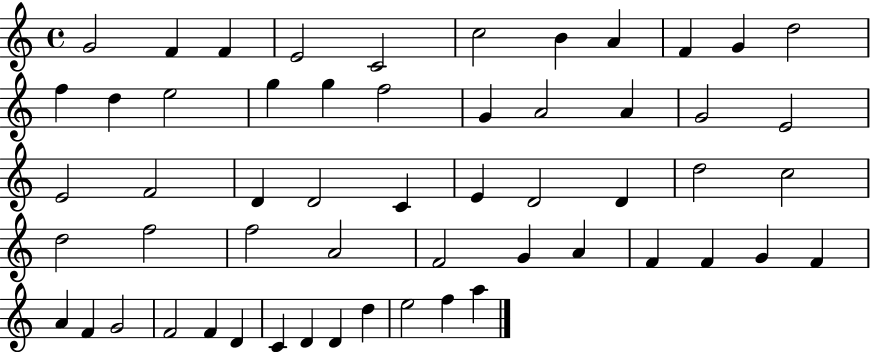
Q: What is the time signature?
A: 4/4